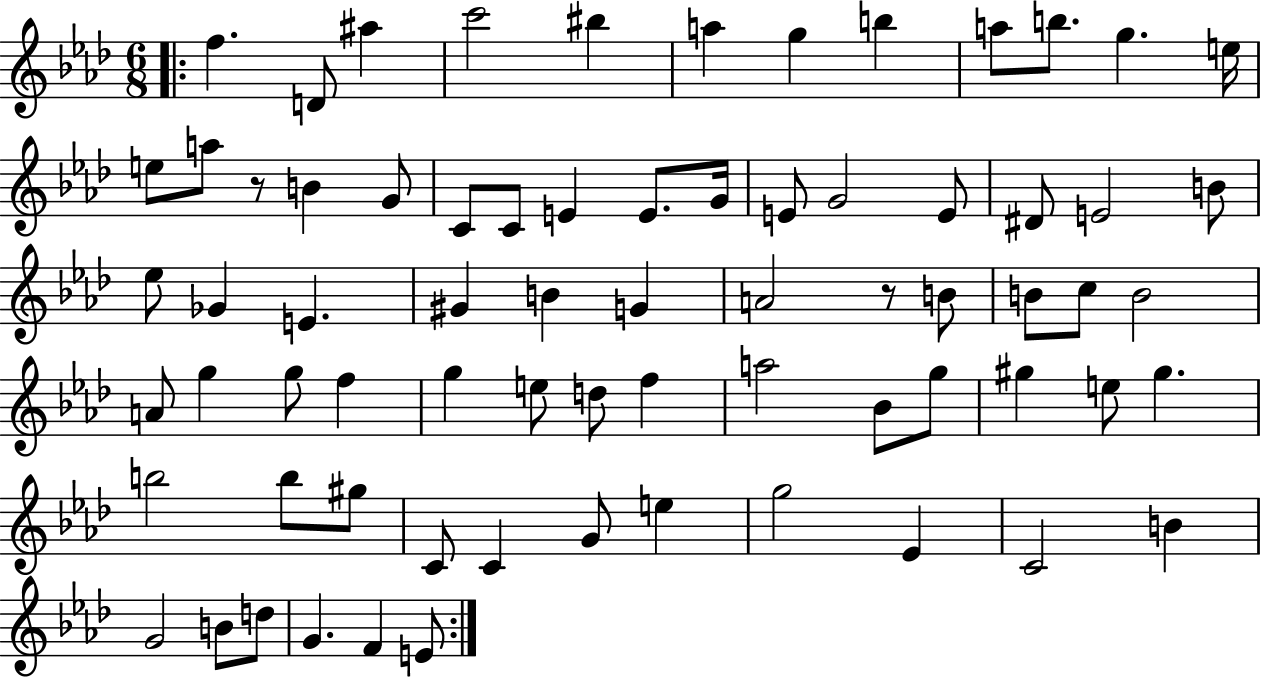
X:1
T:
M:6/8
L:1/8
K:Ab
|: f3 =D ^a2 | c'4 ^b2 | =a2 g2 =b2 | =a =b3/2 g3 =e/2 |
=e =a z =B2 G | C C =E2 =E3/2 G/2 | =E G4 =E | ^D =E4 =B |
e _G2 =E3 | ^G2 =B2 =G2 | =A4 z =B | =B c =B4 |
=A g2 g f2 | g2 =e =d f2 | =a4 B g | ^g2 =e ^g3 |
=b4 =b ^g | C C2 G =e2 | g4 E2 | C4 =B2 |
G4 =B =d | G3 F2 =E :|